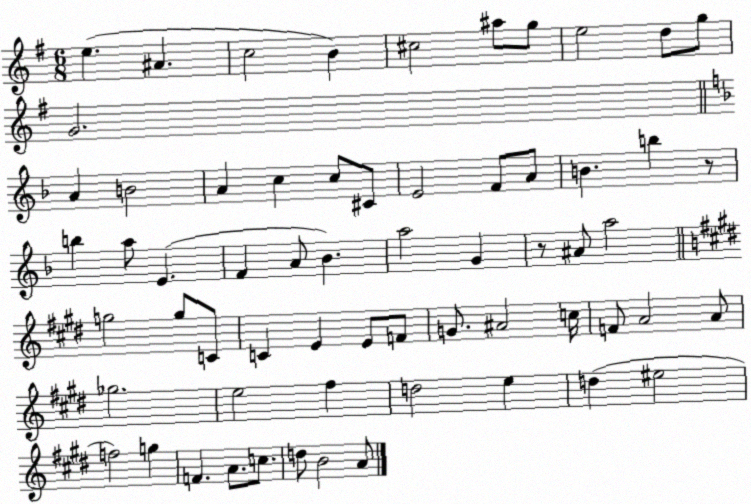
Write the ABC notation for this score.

X:1
T:
M:6/8
L:1/8
K:G
(e3 ^A3 | c4 B2) | ^c4 ^a g | e4 d g |
G6 ||
K:Dm
A2 =B4 | A2 c2 c ^C | E4 F A | =B3 =b2 z |
=b2 a (E3 | F2 A B3) | a4 G2 | z ^A =a4 ||
K:E
=g4 =g =C | =C2 E2 E =F | =G3/2 ^A4 =c/2 | =F A4 A |
_g6 | e4 f2 | =d4 e2 | (=d2 ^e4 |
=f4) =g2 | =F3 A3/2 =c3/2 | =d B4 A |]